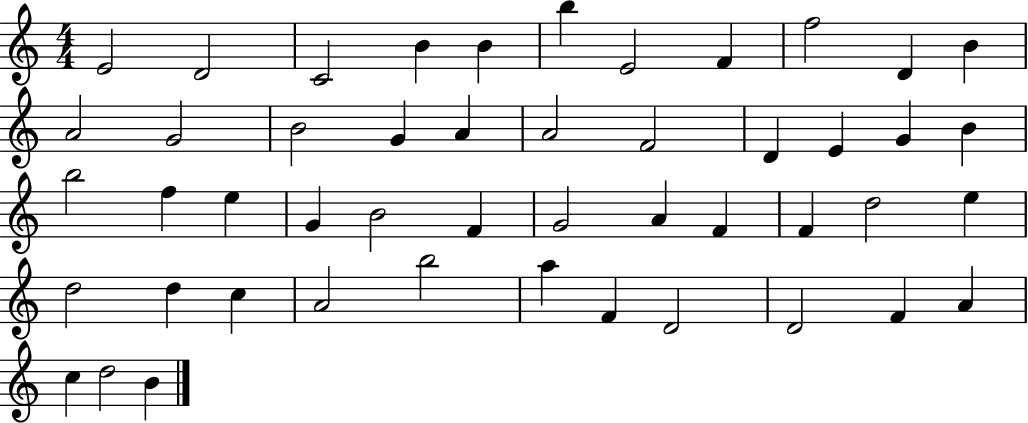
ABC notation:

X:1
T:
M:4/4
L:1/8
K:C
E4 D4 | C4 B2 B2 | b2 E4 F2 | f4 D2 B2 |
A4 G4 | B4 G2 A2 | A4 F4 | D2 E2 G2 B2 |
b4 f2 e2 | G2 B4 F2 | G4 A2 F2 | F2 d4 e2 |
d4 d2 c2 | A4 b4 | a2 F2 D4 | D4 F2 A2 |
c2 d4 B2 |]